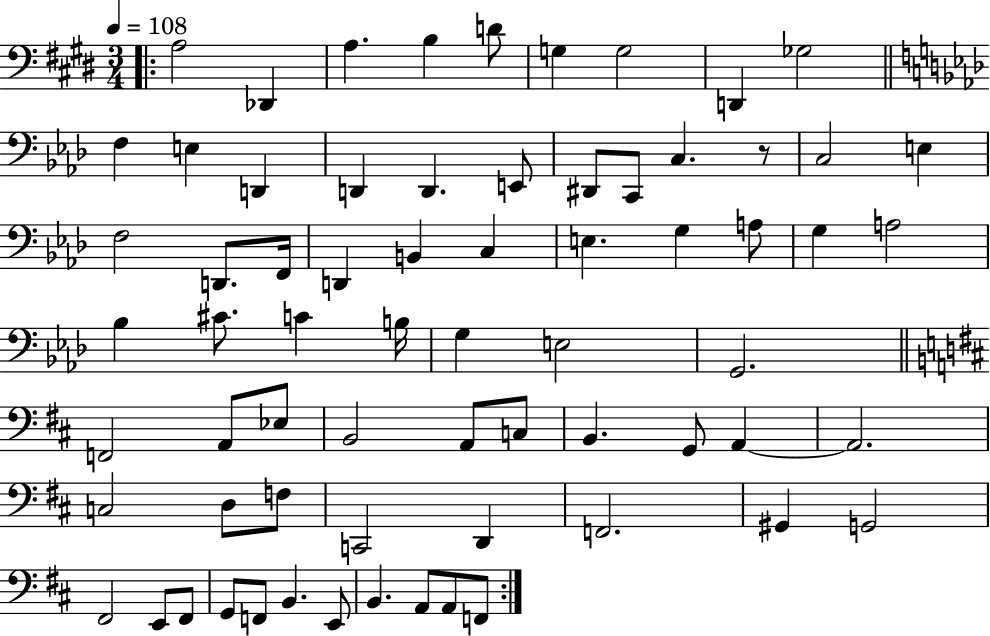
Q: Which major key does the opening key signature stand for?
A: E major